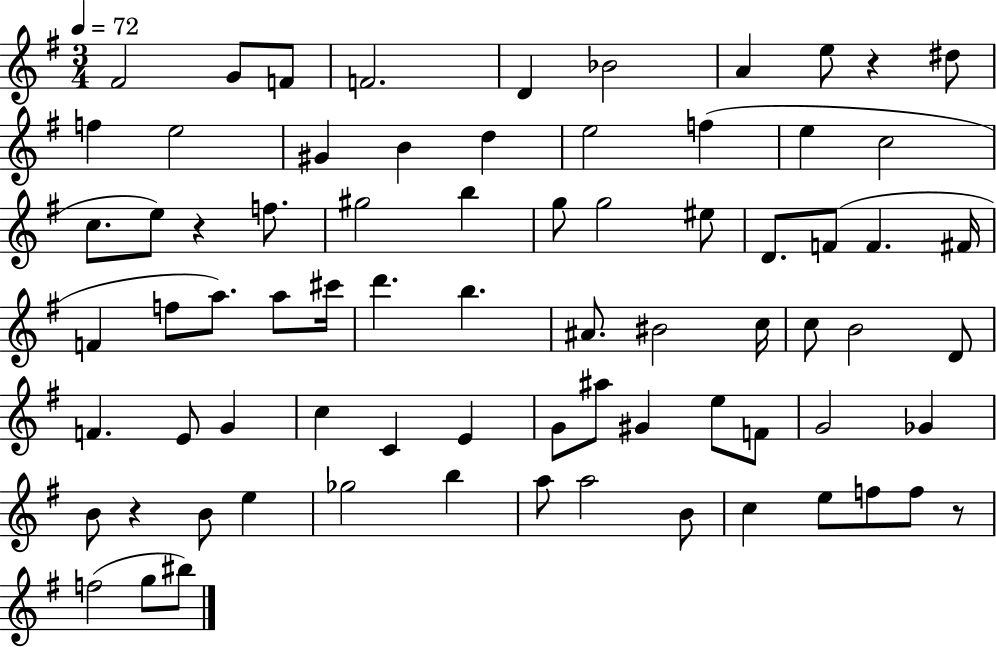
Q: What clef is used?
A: treble